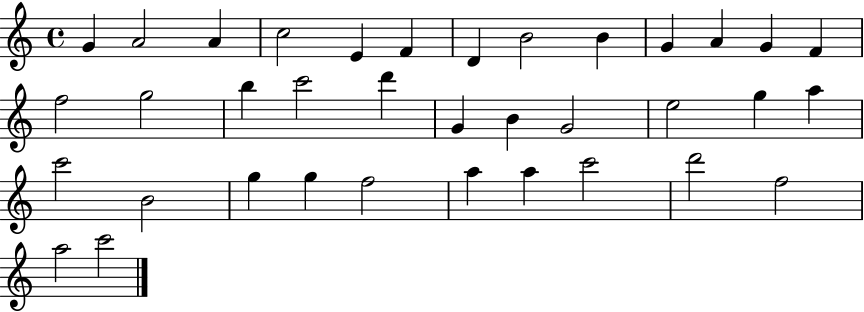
{
  \clef treble
  \time 4/4
  \defaultTimeSignature
  \key c \major
  g'4 a'2 a'4 | c''2 e'4 f'4 | d'4 b'2 b'4 | g'4 a'4 g'4 f'4 | \break f''2 g''2 | b''4 c'''2 d'''4 | g'4 b'4 g'2 | e''2 g''4 a''4 | \break c'''2 b'2 | g''4 g''4 f''2 | a''4 a''4 c'''2 | d'''2 f''2 | \break a''2 c'''2 | \bar "|."
}